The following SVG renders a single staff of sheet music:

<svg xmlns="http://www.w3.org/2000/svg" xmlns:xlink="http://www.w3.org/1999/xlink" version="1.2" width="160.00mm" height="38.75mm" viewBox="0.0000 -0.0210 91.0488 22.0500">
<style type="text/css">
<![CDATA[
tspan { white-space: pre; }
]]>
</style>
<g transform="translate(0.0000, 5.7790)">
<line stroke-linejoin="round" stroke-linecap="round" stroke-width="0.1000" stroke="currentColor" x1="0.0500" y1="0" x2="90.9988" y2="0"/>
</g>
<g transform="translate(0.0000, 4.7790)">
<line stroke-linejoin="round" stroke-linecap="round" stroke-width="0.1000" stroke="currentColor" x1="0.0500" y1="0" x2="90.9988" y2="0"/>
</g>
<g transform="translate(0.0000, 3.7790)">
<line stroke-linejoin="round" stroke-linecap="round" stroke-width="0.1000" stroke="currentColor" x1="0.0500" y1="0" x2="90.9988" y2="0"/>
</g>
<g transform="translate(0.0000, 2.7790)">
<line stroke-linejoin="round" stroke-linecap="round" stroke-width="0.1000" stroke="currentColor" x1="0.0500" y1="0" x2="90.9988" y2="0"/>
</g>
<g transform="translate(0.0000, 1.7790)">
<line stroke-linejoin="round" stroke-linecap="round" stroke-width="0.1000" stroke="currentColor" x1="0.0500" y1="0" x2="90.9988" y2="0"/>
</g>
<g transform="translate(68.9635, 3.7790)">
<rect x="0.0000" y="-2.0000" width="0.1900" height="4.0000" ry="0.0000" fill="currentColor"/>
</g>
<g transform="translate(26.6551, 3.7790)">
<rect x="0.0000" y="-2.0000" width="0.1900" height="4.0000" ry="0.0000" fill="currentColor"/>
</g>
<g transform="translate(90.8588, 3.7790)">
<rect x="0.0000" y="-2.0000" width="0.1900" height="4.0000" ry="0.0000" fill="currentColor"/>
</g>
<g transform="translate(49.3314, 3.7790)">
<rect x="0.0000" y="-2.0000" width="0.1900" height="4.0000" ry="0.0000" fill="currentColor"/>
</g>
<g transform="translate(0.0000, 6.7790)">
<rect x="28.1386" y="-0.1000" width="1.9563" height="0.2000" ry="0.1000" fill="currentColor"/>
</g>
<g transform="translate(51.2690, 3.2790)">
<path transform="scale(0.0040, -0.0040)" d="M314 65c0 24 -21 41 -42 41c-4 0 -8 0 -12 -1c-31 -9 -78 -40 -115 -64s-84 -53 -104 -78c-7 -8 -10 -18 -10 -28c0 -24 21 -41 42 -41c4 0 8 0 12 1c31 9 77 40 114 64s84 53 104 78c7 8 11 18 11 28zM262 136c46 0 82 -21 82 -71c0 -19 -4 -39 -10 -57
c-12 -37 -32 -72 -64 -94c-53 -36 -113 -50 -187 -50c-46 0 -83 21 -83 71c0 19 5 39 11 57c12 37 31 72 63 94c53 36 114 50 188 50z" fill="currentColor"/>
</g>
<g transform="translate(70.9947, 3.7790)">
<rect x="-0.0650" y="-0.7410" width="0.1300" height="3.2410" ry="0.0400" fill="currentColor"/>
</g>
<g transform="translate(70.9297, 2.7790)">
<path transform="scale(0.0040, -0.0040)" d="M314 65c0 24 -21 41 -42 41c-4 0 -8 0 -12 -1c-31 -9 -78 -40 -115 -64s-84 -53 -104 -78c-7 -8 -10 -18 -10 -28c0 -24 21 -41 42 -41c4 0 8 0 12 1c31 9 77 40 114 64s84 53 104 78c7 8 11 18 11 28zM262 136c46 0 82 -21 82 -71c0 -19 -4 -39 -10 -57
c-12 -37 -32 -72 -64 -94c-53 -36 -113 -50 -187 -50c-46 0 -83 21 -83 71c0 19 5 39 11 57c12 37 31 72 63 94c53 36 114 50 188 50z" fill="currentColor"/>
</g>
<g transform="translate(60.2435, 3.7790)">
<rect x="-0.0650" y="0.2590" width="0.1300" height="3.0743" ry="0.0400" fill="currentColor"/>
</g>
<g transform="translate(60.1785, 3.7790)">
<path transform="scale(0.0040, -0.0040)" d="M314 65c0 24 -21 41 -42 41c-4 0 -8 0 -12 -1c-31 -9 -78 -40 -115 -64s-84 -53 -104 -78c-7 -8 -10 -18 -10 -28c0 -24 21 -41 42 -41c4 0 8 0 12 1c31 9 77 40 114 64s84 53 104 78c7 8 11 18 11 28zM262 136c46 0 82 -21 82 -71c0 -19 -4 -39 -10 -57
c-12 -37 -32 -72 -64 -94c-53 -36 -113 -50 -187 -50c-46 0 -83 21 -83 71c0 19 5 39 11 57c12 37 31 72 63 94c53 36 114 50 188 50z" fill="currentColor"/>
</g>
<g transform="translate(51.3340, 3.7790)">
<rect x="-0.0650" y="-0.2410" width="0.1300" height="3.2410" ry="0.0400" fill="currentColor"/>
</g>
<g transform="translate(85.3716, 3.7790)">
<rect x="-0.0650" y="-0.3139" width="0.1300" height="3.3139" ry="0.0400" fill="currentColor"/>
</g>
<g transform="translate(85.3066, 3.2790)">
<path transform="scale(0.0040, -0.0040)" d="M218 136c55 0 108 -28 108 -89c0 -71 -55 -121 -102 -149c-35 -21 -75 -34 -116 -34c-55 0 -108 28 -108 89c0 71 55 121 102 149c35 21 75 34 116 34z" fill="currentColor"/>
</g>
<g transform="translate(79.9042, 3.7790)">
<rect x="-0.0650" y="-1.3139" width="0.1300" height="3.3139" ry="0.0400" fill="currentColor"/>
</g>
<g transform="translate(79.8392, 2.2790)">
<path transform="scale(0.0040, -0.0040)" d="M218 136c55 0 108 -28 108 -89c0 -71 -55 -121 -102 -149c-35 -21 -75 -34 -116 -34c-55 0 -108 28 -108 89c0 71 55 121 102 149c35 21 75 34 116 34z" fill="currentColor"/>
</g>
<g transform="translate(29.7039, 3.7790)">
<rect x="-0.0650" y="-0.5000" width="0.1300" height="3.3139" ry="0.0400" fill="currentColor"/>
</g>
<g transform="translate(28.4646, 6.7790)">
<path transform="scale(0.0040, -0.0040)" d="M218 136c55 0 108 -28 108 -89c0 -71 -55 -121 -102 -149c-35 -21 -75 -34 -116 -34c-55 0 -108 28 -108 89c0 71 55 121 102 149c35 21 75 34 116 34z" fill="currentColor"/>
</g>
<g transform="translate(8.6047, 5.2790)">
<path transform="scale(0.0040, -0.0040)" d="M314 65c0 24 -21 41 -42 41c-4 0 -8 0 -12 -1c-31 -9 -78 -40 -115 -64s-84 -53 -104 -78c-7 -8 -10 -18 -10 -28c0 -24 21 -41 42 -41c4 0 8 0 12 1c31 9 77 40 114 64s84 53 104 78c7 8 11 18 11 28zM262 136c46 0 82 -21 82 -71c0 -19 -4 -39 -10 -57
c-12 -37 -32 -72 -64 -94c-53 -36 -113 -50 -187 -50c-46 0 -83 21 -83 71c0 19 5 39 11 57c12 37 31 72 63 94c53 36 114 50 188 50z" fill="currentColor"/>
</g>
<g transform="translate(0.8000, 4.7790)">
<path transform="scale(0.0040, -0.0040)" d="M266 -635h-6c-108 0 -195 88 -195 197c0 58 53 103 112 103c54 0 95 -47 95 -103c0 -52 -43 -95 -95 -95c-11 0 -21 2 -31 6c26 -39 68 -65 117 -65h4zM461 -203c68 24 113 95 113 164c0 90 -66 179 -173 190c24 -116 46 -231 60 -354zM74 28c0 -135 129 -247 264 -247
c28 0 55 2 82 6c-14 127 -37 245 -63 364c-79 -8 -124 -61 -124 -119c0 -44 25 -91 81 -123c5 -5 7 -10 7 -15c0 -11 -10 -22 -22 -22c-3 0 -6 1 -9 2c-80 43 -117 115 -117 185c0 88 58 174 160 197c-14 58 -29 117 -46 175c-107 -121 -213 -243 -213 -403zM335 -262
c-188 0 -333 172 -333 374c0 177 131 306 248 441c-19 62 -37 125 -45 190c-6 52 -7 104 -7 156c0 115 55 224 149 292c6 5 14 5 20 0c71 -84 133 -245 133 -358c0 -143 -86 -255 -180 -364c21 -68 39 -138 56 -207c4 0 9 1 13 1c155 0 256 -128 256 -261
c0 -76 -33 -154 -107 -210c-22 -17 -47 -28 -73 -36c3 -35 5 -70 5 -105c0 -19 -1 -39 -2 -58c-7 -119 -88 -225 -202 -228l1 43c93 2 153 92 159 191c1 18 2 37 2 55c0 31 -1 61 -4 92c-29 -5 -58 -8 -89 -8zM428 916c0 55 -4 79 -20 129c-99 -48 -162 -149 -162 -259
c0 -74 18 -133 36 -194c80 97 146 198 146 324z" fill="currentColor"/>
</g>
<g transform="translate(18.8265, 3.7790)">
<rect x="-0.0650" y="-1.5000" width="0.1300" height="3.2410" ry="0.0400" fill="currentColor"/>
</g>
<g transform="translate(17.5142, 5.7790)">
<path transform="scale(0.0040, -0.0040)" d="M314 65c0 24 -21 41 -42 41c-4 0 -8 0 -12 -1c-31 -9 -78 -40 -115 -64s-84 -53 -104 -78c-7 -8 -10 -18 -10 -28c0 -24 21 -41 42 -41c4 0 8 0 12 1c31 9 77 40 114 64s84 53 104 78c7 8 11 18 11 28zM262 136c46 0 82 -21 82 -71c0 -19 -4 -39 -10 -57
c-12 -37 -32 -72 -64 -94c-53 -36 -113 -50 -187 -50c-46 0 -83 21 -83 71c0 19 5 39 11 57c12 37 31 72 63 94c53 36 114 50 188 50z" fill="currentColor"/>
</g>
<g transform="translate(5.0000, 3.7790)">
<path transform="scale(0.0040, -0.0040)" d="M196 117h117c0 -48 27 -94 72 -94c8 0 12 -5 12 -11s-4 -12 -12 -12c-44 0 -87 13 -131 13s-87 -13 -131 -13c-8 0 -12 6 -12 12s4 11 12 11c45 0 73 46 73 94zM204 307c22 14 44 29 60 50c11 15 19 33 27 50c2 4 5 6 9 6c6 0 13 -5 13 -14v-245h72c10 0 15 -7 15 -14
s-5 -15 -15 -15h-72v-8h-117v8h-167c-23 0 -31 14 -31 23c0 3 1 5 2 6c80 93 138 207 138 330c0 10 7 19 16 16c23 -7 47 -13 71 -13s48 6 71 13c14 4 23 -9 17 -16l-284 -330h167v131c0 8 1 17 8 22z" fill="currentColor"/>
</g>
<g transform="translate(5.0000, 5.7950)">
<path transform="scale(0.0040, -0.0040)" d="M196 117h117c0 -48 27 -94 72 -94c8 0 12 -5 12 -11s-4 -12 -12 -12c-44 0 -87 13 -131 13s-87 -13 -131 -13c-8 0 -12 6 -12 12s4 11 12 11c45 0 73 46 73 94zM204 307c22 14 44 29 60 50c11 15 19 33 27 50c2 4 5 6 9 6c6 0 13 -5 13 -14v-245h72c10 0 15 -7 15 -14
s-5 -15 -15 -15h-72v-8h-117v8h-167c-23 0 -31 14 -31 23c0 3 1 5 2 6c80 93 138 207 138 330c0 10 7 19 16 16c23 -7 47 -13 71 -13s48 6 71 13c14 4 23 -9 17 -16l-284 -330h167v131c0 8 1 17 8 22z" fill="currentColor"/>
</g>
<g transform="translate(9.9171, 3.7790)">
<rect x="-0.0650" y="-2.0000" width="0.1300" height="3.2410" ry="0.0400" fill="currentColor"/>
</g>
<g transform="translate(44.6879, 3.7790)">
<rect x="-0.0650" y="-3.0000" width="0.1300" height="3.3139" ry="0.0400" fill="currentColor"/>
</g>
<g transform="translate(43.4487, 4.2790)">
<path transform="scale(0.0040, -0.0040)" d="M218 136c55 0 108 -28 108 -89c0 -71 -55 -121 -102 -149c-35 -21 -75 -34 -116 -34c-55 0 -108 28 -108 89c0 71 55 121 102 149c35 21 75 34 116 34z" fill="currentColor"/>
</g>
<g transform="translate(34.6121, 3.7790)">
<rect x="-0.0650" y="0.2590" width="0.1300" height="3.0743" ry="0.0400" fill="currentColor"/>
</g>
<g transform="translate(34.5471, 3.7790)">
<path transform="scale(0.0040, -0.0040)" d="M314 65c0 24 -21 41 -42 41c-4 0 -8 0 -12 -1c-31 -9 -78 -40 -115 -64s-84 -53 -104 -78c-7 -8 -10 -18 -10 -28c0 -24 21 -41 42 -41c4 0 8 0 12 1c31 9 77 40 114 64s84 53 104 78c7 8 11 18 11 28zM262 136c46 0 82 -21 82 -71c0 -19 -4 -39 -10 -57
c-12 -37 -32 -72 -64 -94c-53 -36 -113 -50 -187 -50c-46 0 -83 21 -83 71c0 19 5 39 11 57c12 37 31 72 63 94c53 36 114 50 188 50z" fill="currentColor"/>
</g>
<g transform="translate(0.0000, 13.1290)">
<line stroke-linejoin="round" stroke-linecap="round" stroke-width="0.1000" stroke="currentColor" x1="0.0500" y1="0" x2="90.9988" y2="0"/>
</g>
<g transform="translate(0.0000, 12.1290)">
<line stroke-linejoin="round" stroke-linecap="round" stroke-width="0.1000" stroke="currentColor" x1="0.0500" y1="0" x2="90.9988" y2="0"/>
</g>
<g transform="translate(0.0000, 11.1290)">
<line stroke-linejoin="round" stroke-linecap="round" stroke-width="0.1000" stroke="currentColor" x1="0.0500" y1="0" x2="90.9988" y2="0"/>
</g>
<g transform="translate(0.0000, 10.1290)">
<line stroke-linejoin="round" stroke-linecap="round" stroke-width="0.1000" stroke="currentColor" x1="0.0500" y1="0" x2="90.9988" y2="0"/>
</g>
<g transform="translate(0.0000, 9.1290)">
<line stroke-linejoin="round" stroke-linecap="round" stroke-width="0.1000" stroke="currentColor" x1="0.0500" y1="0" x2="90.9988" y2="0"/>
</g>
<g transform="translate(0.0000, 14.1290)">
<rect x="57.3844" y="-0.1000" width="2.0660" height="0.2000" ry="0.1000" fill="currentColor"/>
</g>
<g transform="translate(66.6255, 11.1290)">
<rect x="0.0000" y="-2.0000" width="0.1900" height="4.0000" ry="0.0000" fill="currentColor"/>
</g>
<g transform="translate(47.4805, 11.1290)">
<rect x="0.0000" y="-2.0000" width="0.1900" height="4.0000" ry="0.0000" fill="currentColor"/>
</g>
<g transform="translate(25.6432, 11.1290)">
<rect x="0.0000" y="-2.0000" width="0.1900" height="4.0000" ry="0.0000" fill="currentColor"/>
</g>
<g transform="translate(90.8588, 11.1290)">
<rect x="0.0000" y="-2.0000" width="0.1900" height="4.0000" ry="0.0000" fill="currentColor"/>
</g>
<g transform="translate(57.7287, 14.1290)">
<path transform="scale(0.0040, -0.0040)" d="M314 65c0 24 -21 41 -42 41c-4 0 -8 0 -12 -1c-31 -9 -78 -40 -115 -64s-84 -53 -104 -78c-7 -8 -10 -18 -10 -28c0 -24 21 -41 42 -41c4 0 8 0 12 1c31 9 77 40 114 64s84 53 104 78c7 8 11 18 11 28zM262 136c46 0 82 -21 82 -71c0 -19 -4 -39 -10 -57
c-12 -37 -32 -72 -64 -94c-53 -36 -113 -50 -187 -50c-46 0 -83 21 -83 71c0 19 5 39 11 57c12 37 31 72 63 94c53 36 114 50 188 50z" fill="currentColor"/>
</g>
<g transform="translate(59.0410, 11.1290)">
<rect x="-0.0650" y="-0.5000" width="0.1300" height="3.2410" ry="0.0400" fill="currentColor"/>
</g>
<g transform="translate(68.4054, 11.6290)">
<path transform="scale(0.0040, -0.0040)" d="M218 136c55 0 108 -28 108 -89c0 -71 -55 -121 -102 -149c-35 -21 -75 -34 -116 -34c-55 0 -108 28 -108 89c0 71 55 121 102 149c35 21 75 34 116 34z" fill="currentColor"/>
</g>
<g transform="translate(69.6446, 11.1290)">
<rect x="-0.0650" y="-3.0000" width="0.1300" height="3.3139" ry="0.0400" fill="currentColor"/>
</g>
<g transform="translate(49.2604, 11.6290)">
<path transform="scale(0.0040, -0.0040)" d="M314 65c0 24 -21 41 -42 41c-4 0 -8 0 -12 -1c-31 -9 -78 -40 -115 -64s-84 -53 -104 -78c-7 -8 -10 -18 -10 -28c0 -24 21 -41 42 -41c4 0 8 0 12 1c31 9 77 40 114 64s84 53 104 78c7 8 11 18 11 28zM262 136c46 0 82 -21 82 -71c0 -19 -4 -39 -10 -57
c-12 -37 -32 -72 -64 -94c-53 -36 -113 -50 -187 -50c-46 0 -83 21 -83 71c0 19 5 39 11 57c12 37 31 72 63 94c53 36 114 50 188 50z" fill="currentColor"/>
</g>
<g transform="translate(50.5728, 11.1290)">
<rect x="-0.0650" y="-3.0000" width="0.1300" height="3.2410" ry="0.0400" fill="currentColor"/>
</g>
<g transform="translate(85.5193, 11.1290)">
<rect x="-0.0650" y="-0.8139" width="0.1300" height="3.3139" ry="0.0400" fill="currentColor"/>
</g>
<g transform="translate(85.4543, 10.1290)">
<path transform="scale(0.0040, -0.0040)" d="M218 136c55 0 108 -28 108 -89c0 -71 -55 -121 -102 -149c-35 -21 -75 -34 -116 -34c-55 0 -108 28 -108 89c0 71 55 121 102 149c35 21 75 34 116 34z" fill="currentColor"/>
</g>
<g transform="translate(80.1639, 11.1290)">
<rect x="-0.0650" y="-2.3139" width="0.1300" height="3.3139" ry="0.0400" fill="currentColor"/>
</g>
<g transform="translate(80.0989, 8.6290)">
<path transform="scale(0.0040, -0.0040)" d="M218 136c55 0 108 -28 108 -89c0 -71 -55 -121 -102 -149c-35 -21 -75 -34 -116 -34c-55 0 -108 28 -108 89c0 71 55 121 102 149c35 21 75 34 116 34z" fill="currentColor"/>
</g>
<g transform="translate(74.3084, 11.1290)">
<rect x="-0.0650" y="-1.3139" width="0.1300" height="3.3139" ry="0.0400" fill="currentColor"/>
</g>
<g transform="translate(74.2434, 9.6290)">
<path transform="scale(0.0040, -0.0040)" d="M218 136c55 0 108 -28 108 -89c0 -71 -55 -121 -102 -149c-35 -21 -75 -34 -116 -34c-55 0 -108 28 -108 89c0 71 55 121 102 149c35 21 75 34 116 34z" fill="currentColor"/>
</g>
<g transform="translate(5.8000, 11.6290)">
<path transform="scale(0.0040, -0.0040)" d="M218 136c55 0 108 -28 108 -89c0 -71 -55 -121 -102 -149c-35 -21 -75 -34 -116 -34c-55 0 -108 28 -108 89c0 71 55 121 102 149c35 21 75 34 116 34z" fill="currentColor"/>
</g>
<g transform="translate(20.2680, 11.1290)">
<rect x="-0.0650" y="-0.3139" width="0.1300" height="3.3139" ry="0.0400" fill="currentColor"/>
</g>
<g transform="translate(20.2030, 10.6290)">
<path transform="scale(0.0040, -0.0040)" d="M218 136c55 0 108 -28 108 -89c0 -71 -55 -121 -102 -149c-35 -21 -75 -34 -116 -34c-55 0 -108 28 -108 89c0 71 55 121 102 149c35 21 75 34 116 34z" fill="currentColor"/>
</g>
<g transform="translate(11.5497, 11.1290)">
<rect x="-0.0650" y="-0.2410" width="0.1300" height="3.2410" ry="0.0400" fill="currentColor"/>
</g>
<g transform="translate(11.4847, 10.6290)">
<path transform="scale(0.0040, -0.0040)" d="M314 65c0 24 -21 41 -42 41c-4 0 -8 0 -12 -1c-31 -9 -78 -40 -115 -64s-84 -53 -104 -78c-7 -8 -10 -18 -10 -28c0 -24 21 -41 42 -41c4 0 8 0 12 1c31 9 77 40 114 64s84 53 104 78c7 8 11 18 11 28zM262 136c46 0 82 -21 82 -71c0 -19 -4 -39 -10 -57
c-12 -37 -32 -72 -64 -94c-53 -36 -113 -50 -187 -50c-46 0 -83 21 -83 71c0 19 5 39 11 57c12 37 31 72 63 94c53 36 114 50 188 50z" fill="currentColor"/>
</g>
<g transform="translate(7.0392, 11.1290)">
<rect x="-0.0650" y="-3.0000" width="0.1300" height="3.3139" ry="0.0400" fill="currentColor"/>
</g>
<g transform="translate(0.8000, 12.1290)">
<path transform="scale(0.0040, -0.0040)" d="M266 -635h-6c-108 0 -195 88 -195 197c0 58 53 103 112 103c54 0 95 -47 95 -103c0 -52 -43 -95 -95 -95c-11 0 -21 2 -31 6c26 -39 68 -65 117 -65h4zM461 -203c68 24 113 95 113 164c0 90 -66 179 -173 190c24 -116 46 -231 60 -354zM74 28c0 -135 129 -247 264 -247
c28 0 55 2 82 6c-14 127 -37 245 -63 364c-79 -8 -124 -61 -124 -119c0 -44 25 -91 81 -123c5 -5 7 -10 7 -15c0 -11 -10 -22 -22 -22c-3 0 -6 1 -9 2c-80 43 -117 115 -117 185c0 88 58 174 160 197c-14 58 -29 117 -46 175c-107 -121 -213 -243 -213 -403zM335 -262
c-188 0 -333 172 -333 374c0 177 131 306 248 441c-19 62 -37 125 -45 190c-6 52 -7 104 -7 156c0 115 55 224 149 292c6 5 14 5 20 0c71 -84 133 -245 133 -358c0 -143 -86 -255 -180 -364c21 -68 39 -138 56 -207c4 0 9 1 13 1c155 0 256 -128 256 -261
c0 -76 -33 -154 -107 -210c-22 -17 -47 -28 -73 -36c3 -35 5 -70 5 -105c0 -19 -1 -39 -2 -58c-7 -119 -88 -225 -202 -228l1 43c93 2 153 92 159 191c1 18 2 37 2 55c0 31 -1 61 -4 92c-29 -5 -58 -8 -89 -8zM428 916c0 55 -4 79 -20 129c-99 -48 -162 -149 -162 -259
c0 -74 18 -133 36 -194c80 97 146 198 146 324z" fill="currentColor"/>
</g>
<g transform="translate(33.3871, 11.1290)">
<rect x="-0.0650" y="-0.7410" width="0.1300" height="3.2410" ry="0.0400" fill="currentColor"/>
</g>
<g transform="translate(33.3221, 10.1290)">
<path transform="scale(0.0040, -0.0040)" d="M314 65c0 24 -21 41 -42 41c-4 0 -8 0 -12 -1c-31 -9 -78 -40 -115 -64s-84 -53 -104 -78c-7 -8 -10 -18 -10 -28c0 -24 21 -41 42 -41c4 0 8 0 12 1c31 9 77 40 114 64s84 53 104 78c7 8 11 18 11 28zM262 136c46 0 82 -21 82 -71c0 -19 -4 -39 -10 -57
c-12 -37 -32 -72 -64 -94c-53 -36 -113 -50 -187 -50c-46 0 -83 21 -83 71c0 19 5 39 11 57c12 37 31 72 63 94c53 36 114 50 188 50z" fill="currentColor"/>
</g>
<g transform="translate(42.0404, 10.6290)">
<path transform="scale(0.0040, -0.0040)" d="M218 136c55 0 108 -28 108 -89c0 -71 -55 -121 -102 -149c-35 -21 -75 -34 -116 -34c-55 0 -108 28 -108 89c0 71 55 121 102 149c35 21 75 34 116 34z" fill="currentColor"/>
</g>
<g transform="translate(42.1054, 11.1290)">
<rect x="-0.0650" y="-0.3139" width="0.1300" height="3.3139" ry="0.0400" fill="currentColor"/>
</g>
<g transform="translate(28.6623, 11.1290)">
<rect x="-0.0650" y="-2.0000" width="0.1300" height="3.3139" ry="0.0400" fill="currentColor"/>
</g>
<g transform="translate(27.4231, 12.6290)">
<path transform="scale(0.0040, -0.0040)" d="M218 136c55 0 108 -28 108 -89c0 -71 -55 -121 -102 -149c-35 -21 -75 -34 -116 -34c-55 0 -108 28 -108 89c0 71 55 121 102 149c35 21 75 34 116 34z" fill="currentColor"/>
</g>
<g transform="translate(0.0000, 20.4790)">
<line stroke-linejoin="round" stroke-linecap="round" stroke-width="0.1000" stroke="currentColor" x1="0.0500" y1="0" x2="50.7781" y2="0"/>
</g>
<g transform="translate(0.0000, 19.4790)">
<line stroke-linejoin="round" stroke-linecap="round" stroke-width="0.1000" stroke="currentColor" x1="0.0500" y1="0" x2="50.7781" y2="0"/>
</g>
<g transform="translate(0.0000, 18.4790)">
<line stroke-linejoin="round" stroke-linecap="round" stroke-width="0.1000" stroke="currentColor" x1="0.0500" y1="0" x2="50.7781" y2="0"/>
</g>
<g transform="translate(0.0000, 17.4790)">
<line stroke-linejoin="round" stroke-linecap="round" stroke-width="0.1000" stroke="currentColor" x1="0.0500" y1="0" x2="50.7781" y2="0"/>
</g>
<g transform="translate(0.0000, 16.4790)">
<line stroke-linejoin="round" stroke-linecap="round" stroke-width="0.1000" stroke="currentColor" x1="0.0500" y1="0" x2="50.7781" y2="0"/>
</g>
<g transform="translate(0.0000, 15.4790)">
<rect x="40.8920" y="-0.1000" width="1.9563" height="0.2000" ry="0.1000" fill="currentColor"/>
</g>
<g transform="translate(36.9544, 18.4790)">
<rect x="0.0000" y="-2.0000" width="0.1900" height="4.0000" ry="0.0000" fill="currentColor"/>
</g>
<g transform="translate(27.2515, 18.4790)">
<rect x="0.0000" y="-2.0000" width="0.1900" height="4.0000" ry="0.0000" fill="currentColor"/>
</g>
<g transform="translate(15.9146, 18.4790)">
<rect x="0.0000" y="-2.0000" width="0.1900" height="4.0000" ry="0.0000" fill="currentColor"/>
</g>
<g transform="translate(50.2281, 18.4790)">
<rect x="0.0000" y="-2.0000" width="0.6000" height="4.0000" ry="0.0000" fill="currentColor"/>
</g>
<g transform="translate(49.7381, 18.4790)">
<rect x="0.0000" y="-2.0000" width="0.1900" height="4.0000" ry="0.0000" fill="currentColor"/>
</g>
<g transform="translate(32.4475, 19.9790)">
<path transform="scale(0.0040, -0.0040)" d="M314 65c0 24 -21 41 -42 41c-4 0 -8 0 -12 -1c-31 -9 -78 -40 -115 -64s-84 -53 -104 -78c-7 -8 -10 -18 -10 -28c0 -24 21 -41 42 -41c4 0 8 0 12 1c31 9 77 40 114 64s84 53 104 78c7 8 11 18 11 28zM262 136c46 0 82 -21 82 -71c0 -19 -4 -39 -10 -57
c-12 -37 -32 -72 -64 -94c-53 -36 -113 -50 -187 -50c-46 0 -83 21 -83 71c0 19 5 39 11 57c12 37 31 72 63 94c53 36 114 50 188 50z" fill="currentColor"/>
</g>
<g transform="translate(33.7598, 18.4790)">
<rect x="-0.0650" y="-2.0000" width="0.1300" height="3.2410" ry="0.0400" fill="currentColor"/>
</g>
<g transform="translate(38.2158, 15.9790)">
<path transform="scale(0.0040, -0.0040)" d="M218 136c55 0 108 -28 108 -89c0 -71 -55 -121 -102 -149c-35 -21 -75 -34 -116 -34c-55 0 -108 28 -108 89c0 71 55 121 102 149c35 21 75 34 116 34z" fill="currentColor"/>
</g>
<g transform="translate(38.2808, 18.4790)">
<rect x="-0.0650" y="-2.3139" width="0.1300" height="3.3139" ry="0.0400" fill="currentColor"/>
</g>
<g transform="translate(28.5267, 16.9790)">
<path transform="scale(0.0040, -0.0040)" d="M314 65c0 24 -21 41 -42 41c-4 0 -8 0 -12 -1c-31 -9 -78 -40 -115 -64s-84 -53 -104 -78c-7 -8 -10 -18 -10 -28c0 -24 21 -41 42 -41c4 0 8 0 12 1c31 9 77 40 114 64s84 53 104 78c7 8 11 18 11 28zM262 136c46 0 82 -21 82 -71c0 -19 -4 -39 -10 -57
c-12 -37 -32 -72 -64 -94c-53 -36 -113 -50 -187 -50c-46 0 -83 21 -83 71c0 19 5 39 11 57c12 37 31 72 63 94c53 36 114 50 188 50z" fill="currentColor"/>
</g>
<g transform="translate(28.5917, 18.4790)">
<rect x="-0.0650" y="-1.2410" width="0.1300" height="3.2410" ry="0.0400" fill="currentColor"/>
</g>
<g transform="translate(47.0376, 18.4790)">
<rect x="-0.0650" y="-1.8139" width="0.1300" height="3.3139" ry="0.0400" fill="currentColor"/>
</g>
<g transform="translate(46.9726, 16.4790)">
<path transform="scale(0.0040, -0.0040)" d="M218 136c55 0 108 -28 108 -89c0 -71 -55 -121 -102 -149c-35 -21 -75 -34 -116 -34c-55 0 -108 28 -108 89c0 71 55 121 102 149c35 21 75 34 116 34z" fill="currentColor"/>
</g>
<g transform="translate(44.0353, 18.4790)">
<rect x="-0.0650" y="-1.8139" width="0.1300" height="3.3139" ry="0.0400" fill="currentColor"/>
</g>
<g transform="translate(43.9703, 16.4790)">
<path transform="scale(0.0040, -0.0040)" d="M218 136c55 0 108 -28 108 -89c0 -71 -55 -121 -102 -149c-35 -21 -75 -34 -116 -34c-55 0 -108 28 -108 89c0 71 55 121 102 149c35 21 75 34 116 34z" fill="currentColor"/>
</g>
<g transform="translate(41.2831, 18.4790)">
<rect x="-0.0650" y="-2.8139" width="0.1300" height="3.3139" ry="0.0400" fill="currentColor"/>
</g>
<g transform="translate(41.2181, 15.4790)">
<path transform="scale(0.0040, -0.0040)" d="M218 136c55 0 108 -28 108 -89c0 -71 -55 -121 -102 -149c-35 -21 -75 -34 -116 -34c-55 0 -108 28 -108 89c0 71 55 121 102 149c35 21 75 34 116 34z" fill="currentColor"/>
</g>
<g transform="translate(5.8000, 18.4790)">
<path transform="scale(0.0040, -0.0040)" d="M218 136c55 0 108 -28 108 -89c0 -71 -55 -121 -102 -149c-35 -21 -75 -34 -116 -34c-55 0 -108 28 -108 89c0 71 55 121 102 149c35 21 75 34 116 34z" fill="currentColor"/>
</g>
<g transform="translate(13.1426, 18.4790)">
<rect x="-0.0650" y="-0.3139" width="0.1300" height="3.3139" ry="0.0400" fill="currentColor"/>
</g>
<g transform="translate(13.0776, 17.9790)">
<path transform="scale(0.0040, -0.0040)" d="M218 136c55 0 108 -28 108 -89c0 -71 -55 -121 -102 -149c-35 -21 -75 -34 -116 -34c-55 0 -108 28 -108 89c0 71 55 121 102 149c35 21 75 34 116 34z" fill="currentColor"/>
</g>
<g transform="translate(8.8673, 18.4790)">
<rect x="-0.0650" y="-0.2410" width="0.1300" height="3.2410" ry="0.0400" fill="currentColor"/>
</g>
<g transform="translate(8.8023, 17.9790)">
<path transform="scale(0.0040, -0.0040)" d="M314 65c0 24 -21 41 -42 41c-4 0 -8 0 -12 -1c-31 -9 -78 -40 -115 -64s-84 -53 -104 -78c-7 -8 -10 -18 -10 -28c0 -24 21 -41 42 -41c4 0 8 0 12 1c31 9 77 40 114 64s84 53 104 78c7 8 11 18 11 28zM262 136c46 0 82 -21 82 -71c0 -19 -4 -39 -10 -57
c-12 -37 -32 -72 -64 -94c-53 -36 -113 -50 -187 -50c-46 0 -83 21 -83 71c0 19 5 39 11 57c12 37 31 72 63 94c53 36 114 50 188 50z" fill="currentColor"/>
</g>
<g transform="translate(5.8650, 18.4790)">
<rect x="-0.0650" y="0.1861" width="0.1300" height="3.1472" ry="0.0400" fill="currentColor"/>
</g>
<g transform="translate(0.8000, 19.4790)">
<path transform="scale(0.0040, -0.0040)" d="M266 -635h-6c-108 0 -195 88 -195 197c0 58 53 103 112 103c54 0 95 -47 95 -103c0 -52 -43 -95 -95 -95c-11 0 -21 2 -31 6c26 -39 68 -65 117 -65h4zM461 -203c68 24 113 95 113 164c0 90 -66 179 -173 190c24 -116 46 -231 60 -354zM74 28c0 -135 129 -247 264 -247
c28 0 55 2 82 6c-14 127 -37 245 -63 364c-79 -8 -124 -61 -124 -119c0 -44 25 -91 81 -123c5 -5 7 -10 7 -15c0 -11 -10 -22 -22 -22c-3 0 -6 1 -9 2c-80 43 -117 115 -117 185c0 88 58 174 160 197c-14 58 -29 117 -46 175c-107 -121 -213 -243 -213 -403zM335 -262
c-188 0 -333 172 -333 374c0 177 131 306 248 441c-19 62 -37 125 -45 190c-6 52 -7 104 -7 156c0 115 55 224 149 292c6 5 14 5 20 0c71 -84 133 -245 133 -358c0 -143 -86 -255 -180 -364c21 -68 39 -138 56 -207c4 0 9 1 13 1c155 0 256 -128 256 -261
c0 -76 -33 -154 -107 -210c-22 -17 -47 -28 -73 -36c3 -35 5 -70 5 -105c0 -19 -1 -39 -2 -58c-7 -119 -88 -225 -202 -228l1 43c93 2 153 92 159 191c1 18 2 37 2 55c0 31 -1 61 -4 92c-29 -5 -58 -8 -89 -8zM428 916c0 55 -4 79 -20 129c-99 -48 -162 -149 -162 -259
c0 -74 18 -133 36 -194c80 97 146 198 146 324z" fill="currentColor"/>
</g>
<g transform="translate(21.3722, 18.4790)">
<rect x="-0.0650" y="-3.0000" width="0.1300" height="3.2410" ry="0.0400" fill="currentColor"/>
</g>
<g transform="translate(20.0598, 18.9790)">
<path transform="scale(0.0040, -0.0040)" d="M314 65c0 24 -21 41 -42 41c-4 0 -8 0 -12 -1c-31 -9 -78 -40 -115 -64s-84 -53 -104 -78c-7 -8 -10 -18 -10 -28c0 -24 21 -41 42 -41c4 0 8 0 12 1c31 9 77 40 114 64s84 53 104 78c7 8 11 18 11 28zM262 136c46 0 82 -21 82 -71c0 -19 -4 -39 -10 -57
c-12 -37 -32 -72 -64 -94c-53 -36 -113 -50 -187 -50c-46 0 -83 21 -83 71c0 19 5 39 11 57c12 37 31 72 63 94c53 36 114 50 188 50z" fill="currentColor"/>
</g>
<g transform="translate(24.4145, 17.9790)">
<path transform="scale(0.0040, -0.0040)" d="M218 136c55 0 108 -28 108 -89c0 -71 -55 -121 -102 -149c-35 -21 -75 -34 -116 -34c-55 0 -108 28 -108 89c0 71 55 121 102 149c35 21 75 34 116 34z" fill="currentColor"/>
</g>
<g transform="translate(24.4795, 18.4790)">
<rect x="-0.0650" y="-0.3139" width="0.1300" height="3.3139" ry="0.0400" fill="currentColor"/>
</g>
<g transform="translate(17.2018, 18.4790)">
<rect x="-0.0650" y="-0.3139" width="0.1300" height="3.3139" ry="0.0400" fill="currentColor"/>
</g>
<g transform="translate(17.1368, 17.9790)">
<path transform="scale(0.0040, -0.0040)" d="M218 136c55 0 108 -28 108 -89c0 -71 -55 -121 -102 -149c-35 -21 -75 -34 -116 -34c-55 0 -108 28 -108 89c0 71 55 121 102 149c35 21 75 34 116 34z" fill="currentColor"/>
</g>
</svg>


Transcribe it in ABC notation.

X:1
T:
M:4/4
L:1/8
K:C
F4 E4 | C2 B4 A2 | c4 B4 | d4 e2 c2 |
A2 c4 c2 | F2 d4 c2 | A4 C4 | A2 e2 g2 d2 |
B2 c4 c2 | c2 A4 c2 | e4 F4 | g2 a2 f2 f2 |]